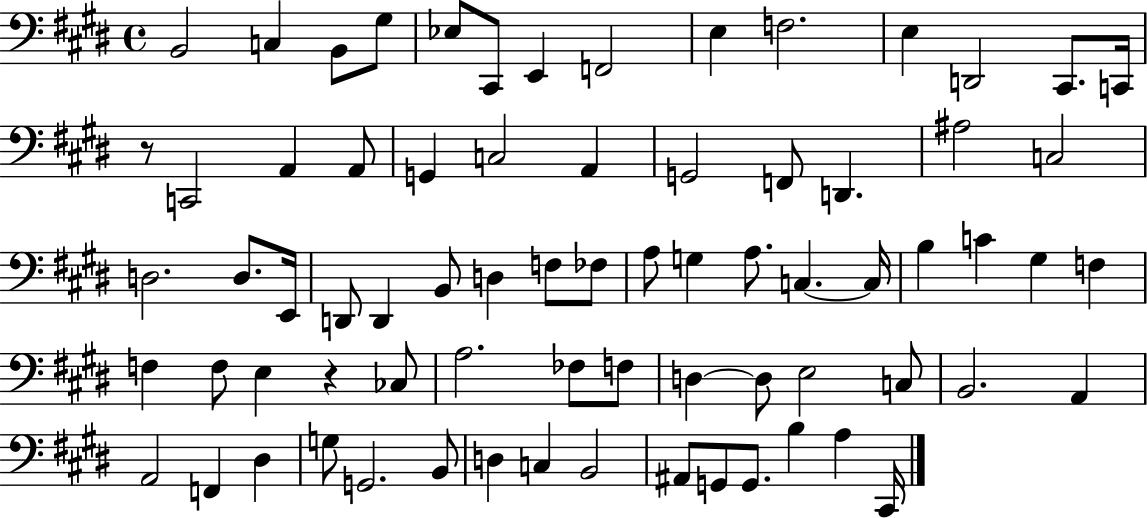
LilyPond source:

{
  \clef bass
  \time 4/4
  \defaultTimeSignature
  \key e \major
  b,2 c4 b,8 gis8 | ees8 cis,8 e,4 f,2 | e4 f2. | e4 d,2 cis,8. c,16 | \break r8 c,2 a,4 a,8 | g,4 c2 a,4 | g,2 f,8 d,4. | ais2 c2 | \break d2. d8. e,16 | d,8 d,4 b,8 d4 f8 fes8 | a8 g4 a8. c4.~ c16 | b4 c'4 gis4 f4 | \break f4 f8 e4 r4 ces8 | a2. fes8 f8 | d4~ d8 e2 c8 | b,2. a,4 | \break a,2 f,4 dis4 | g8 g,2. b,8 | d4 c4 b,2 | ais,8 g,8 g,8. b4 a4 cis,16 | \break \bar "|."
}